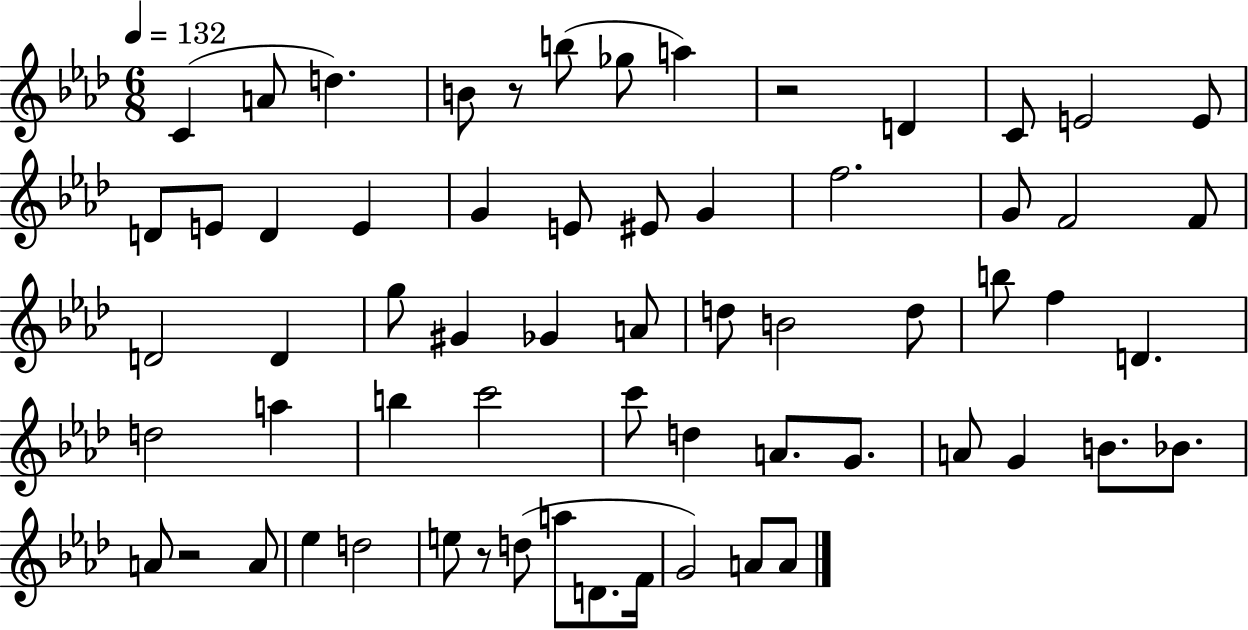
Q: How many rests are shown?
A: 4